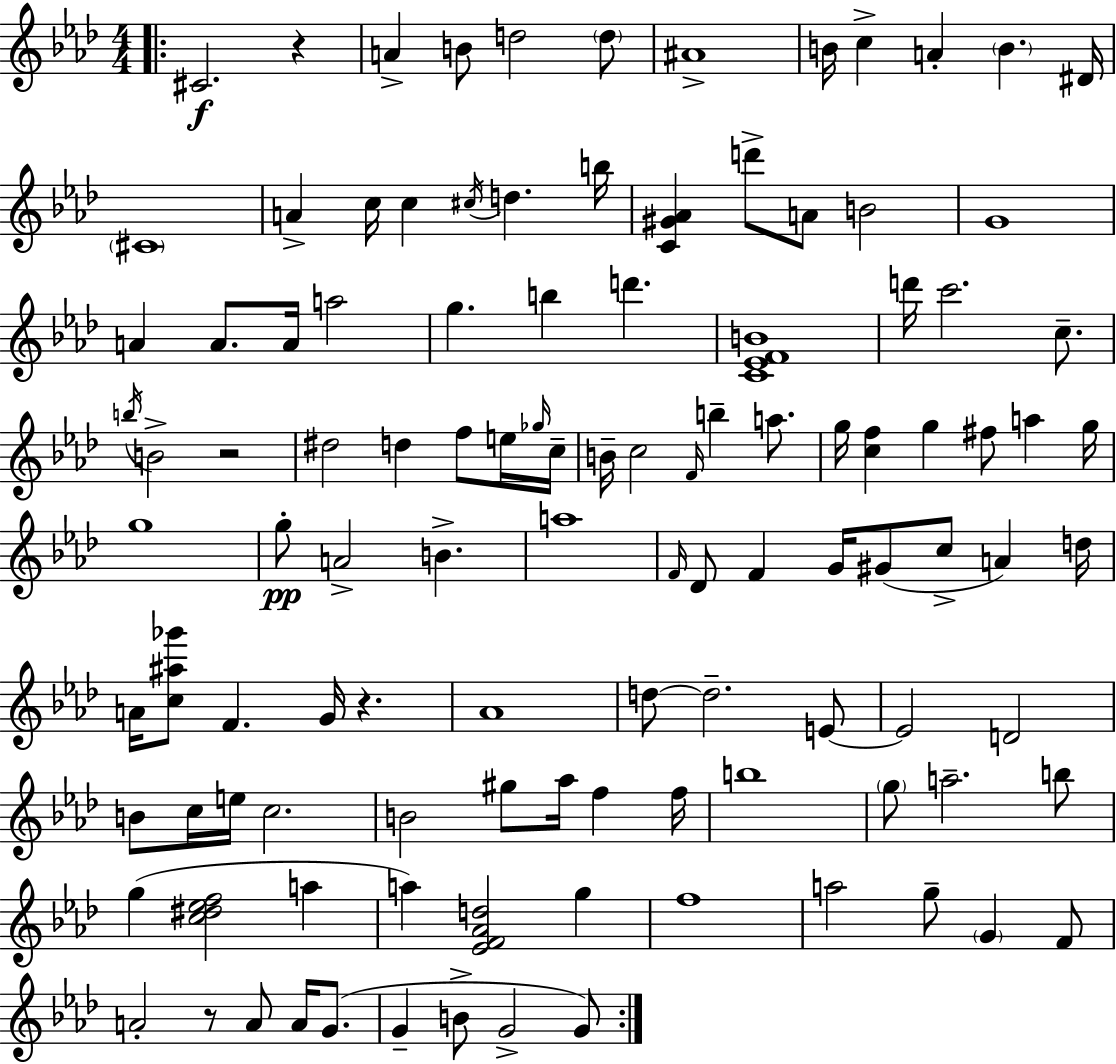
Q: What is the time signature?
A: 4/4